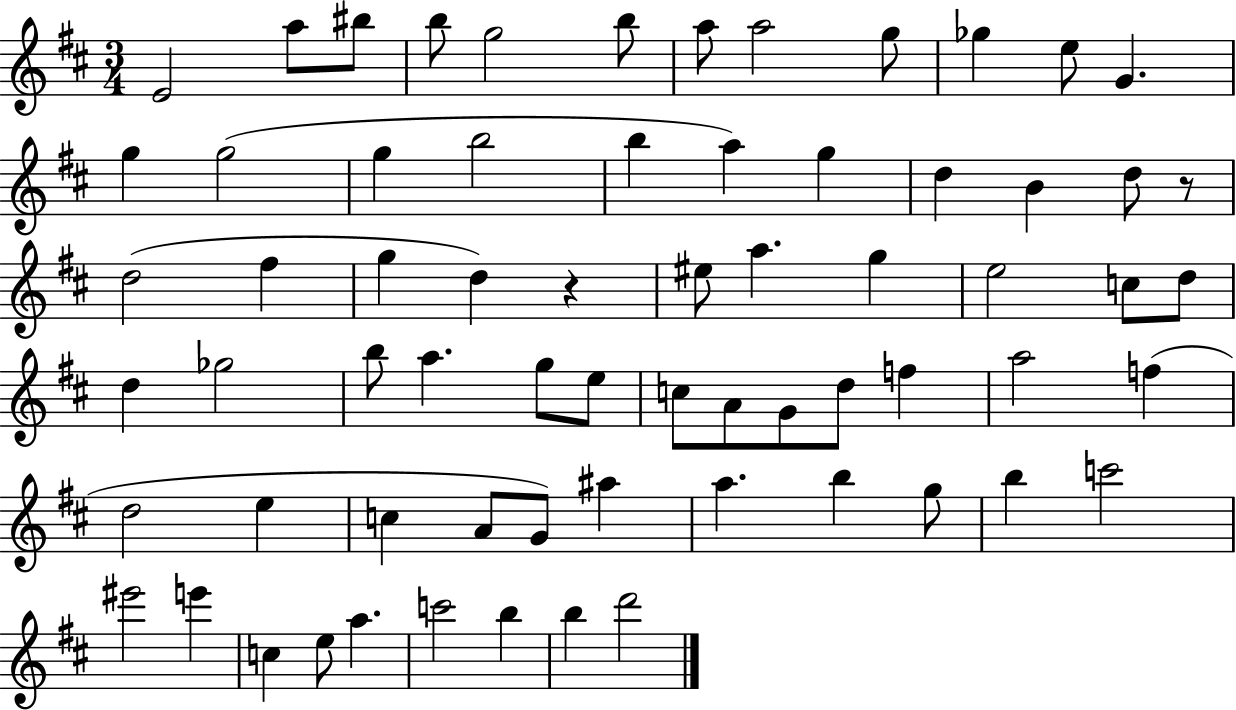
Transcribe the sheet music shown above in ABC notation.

X:1
T:
M:3/4
L:1/8
K:D
E4 a ^b | b g4 b | a a4 g | _g2 e =G3 |
g2 (g4 | g2 b4 | b2 a2) g2 | d2 B2 d z |
(d4 f2 | g2 d2) z2 | ^e a3 g2 | e4 =c d |
d2 _g4 | b a3 g e | =c A G d =f2 | a4 (=f2 |
d4 e2 | =c2 A G) ^a2 | a3 b2 g | b2 =c'4 |
^e'4 =e'2 | =c2 e a3 | =c'4 b2 | b2 d'4 |]